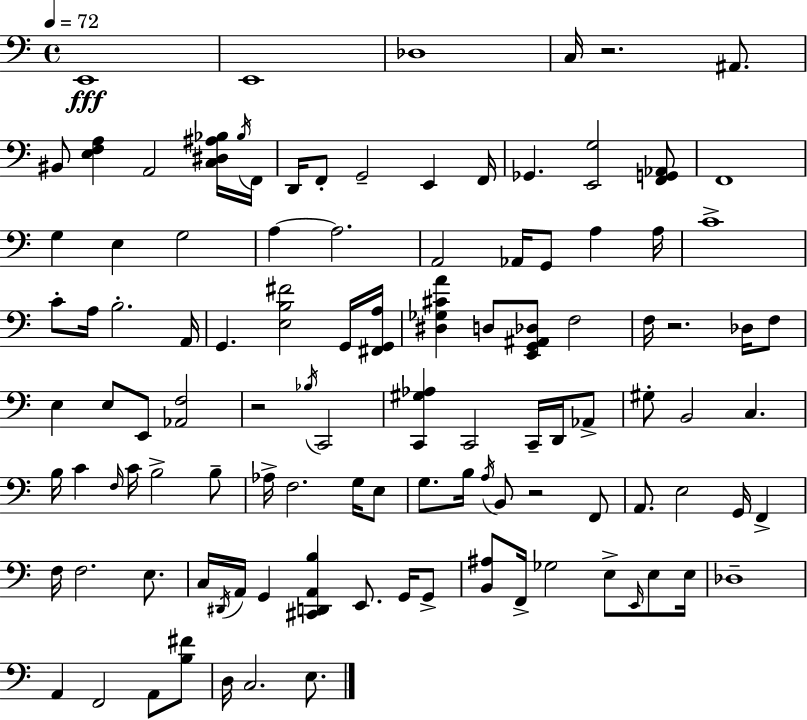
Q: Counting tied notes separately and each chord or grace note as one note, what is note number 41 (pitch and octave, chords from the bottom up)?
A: D3